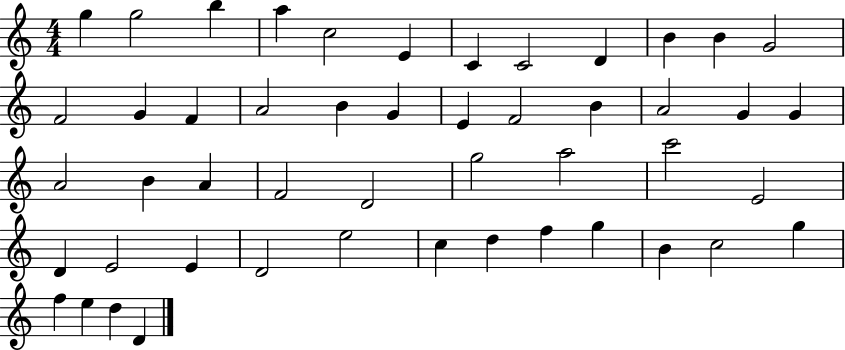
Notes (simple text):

G5/q G5/h B5/q A5/q C5/h E4/q C4/q C4/h D4/q B4/q B4/q G4/h F4/h G4/q F4/q A4/h B4/q G4/q E4/q F4/h B4/q A4/h G4/q G4/q A4/h B4/q A4/q F4/h D4/h G5/h A5/h C6/h E4/h D4/q E4/h E4/q D4/h E5/h C5/q D5/q F5/q G5/q B4/q C5/h G5/q F5/q E5/q D5/q D4/q